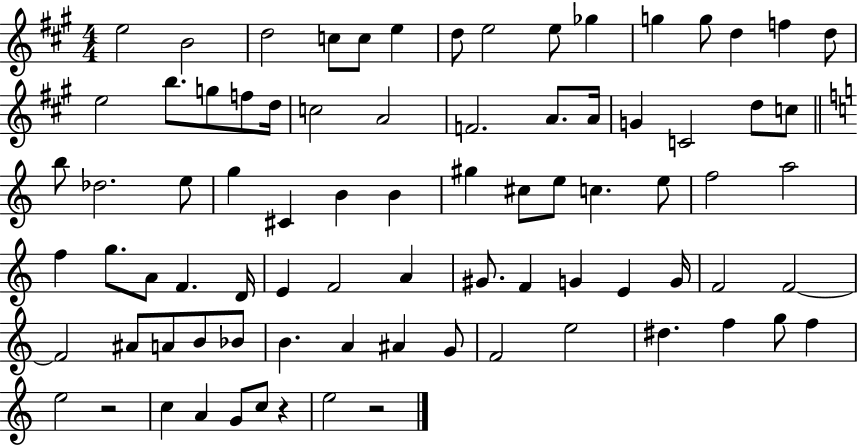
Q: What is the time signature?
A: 4/4